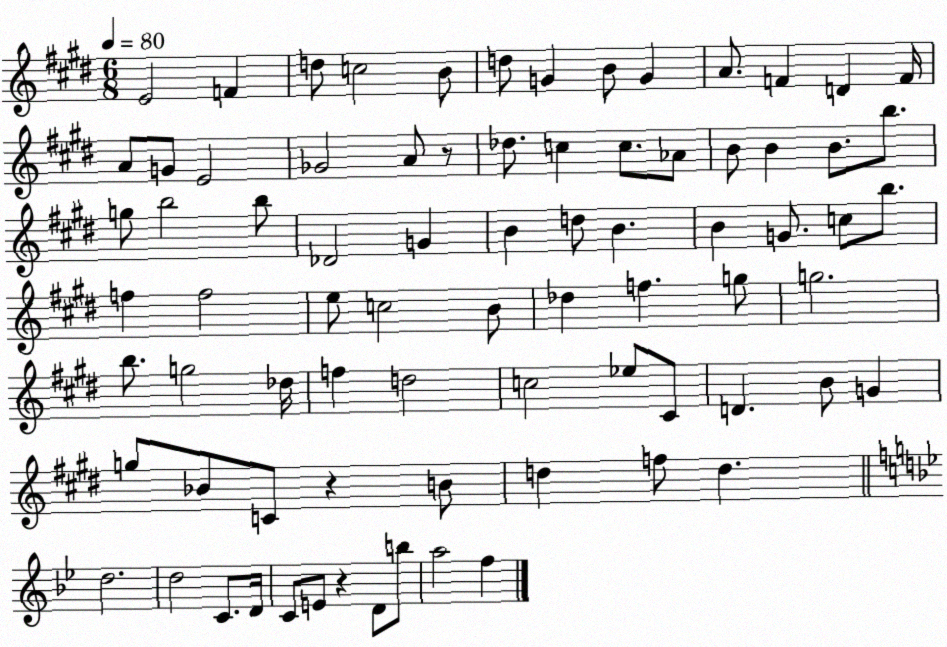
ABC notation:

X:1
T:
M:6/8
L:1/8
Q:1/4=80
K:E
E4 =F2 | =d =c4 B | =d =G2 B =G2 | A3/2 =F2 =D2 =F/2 |
A =G E4 | _G4 A z | _d3/2 =c2 =c3/2 _A | B B2 B3/2 b3/2 |
=g b4 b | _D4 =G2 | B2 =d B3 | B2 =G3/2 =c b3/2 |
=f2 =f4 | e =c4 B | _d2 =f3 =g | =g6 |
b3/2 =g4 _d/2 | =f2 =d4 | =c4 _e ^C | =D3 B =G2 |
=g _B =C z2 =B | =d2 =f =d3 ||
K:Gm
d6 | d4 C3/2 D/2 | C =E z2 D =b | a4 f2 |]